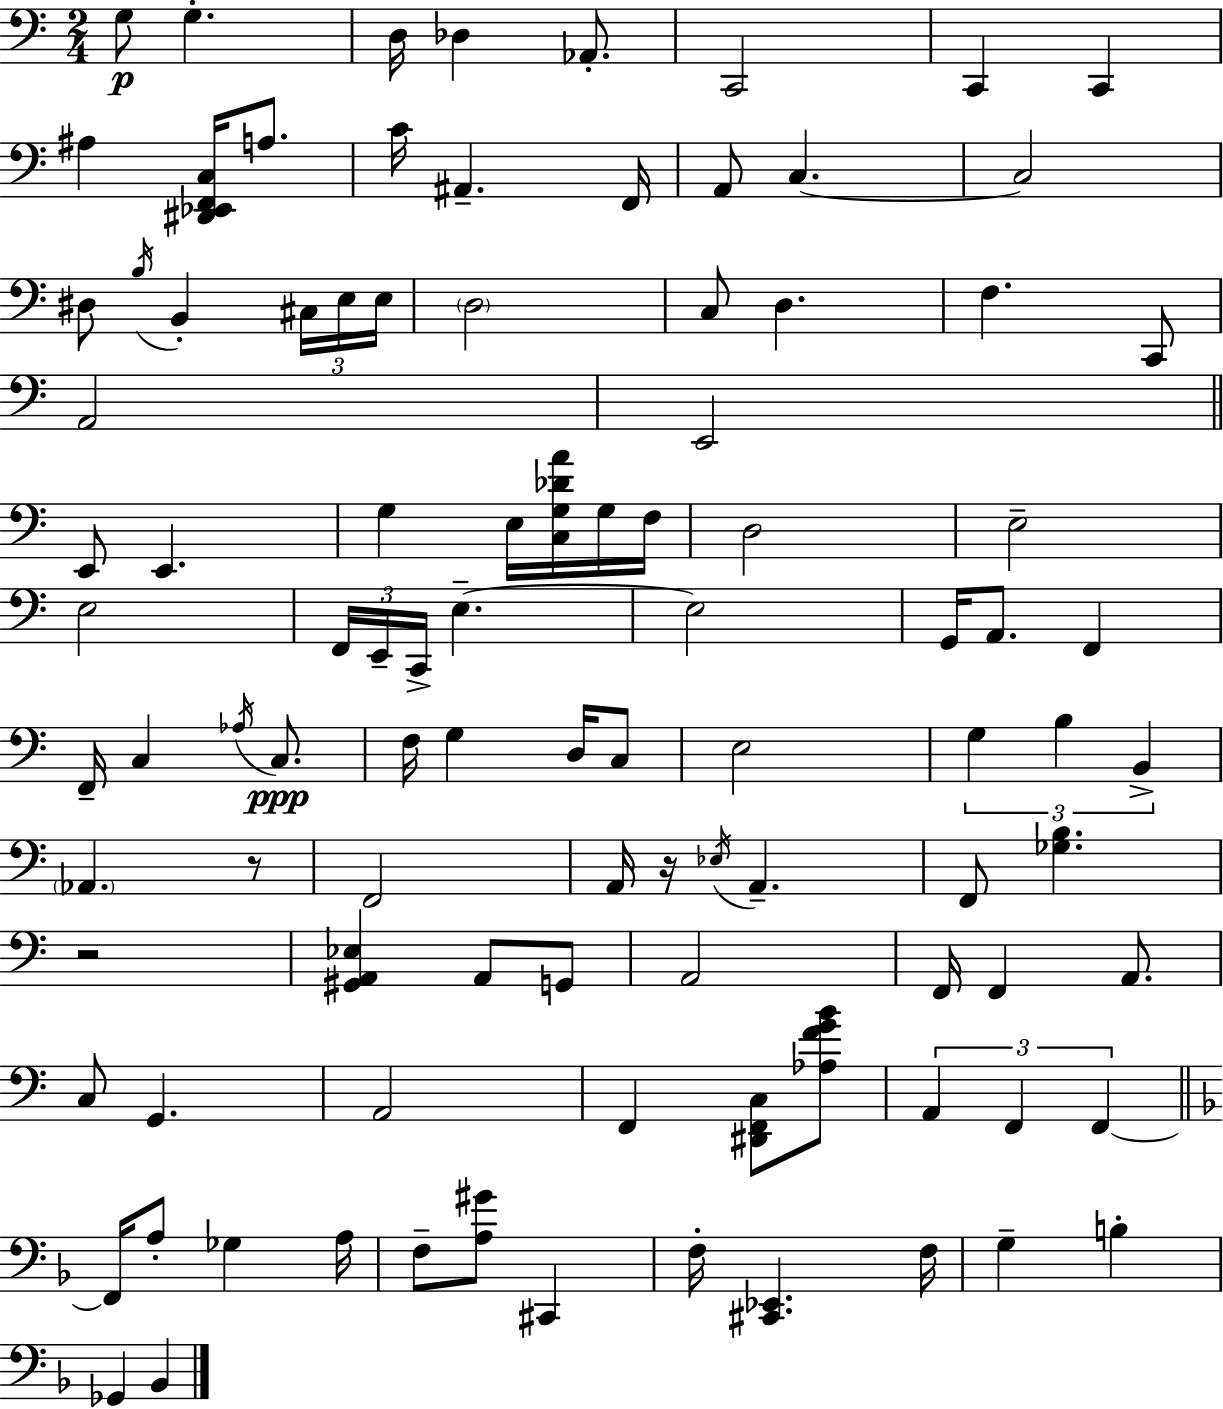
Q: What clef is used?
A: bass